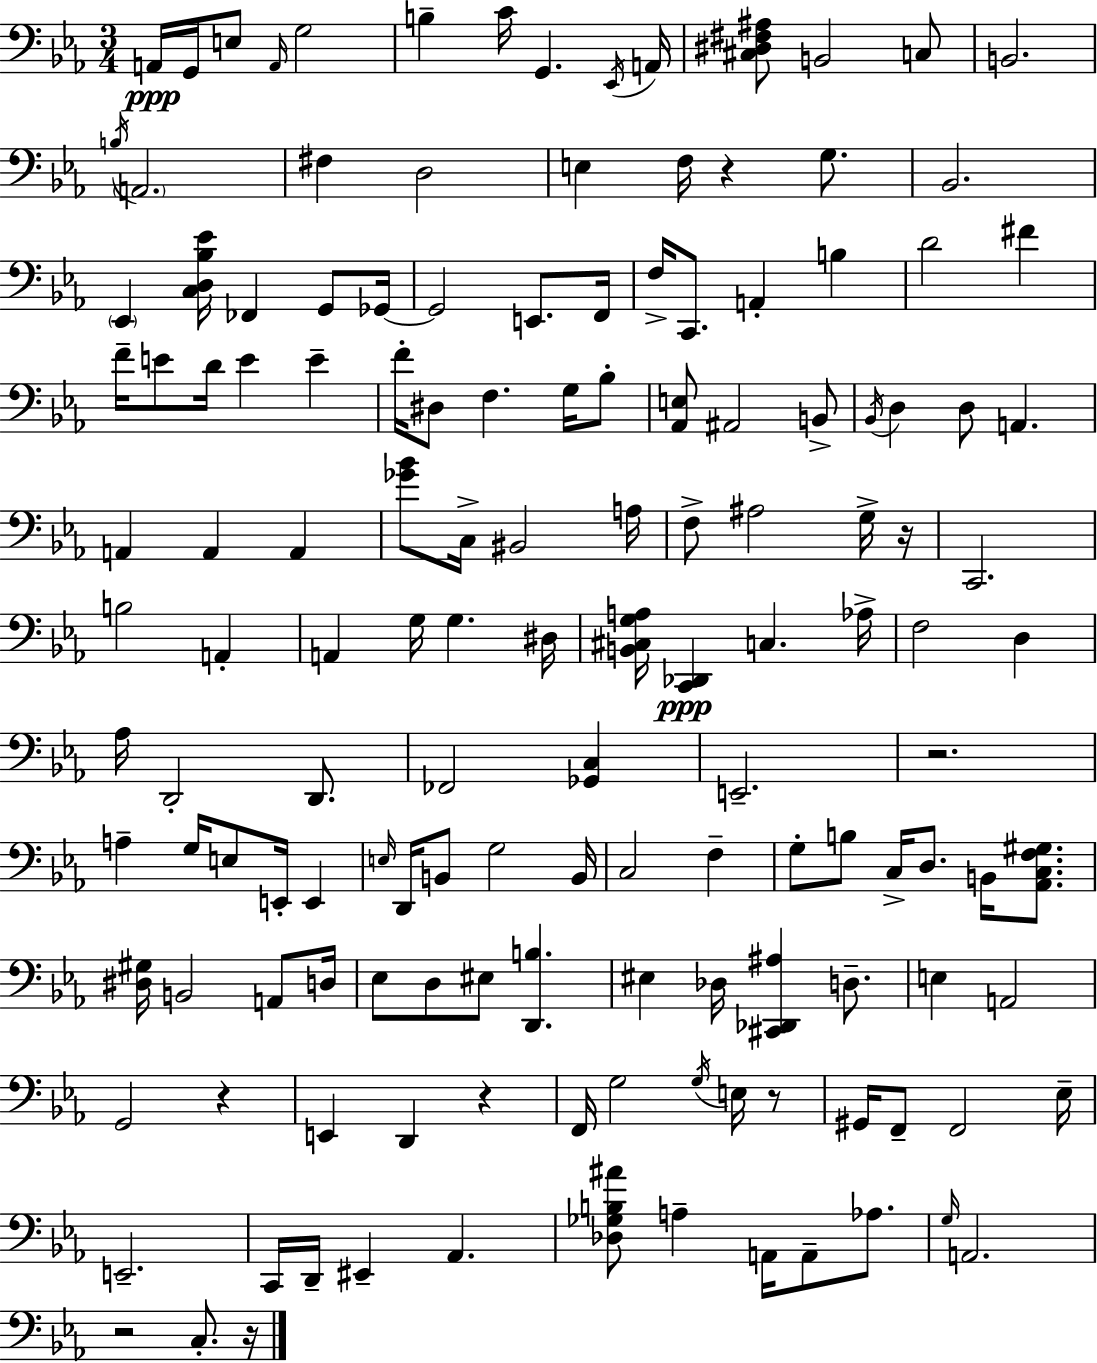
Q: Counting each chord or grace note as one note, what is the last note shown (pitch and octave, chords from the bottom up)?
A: C3